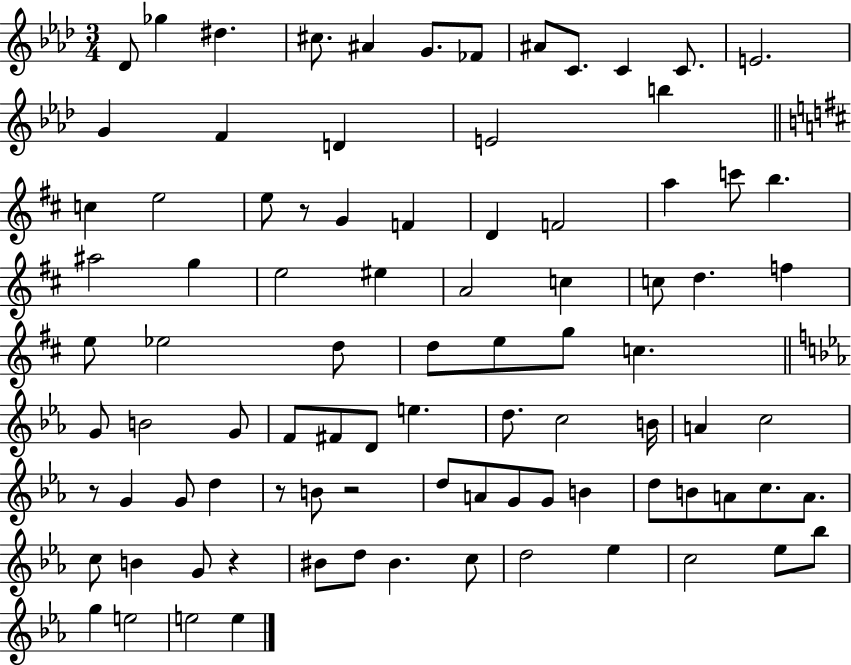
X:1
T:
M:3/4
L:1/8
K:Ab
D _g2 ^d3 | ^c3/2 ^A2 G3/2 _F | ^A C3/2 C2 C3/2 | =E6 |
G2 F2 =D2 | =E4 =b2 ||
K:D
=c2 e4 | e z G2 =F2 | D2 =F4 | a2 =c' b3 |
^a4 g2 | e4 ^e2 | A4 =c2 | =c d3 =f2 |
e _e4 d | d e g =c3 ||
K:Cm
G =B4 G | F ^F D =e3 | d3/2 c4 =B/2 | =A2 c4 |
z G2 G d2 | z =B z4 | d =A G G =B2 | d =B =A c3/2 =A3/2 |
c =B2 G z2 | ^B d ^B3 c | d4 e2 | c4 e b |
g2 =e4 | =e4 =e2 |]